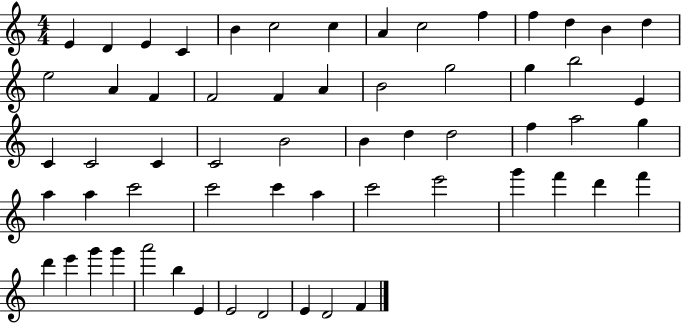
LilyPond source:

{
  \clef treble
  \numericTimeSignature
  \time 4/4
  \key c \major
  e'4 d'4 e'4 c'4 | b'4 c''2 c''4 | a'4 c''2 f''4 | f''4 d''4 b'4 d''4 | \break e''2 a'4 f'4 | f'2 f'4 a'4 | b'2 g''2 | g''4 b''2 e'4 | \break c'4 c'2 c'4 | c'2 b'2 | b'4 d''4 d''2 | f''4 a''2 g''4 | \break a''4 a''4 c'''2 | c'''2 c'''4 a''4 | c'''2 e'''2 | g'''4 f'''4 d'''4 f'''4 | \break d'''4 e'''4 g'''4 g'''4 | a'''2 b''4 e'4 | e'2 d'2 | e'4 d'2 f'4 | \break \bar "|."
}